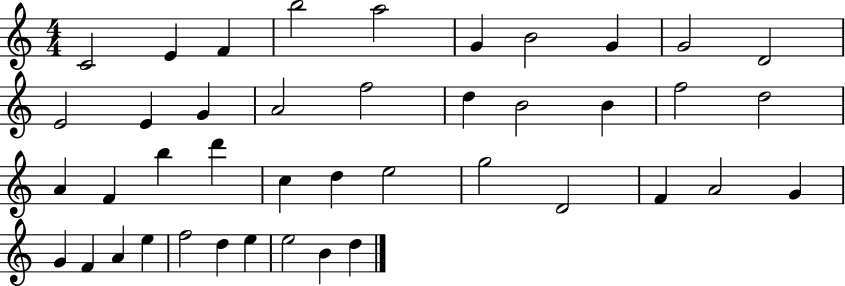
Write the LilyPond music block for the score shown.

{
  \clef treble
  \numericTimeSignature
  \time 4/4
  \key c \major
  c'2 e'4 f'4 | b''2 a''2 | g'4 b'2 g'4 | g'2 d'2 | \break e'2 e'4 g'4 | a'2 f''2 | d''4 b'2 b'4 | f''2 d''2 | \break a'4 f'4 b''4 d'''4 | c''4 d''4 e''2 | g''2 d'2 | f'4 a'2 g'4 | \break g'4 f'4 a'4 e''4 | f''2 d''4 e''4 | e''2 b'4 d''4 | \bar "|."
}